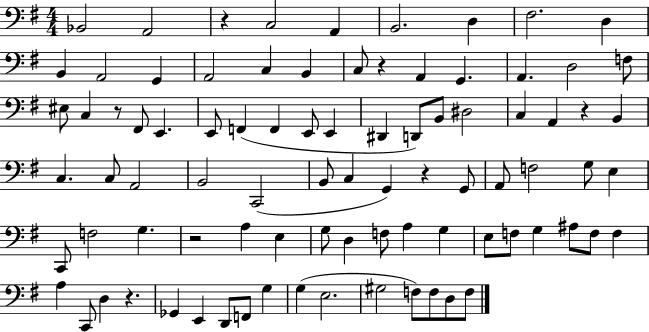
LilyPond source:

{
  \clef bass
  \numericTimeSignature
  \time 4/4
  \key g \major
  bes,2 a,2 | r4 c2 a,4 | b,2. d4 | fis2. d4 | \break b,4 a,2 g,4 | a,2 c4 b,4 | c8 r4 a,4 g,4. | a,4. d2 f8 | \break eis8 c4 r8 fis,8 e,4. | e,8 f,4( f,4 e,8 e,4 | dis,4 d,8) b,8 dis2 | c4 a,4 r4 b,4 | \break c4. c8 a,2 | b,2 c,2( | b,8 c4 g,4) r4 g,8 | a,8 f2 g8 e4 | \break c,8 f2 g4. | r2 a4 e4 | g8 d4 f8 a4 g4 | e8 f8 g4 ais8 f8 f4 | \break a4 c,8 d4 r4. | ges,4 e,4 d,8 f,8 g4 | g4( e2. | gis2 f8) f8 d8 f8 | \break \bar "|."
}